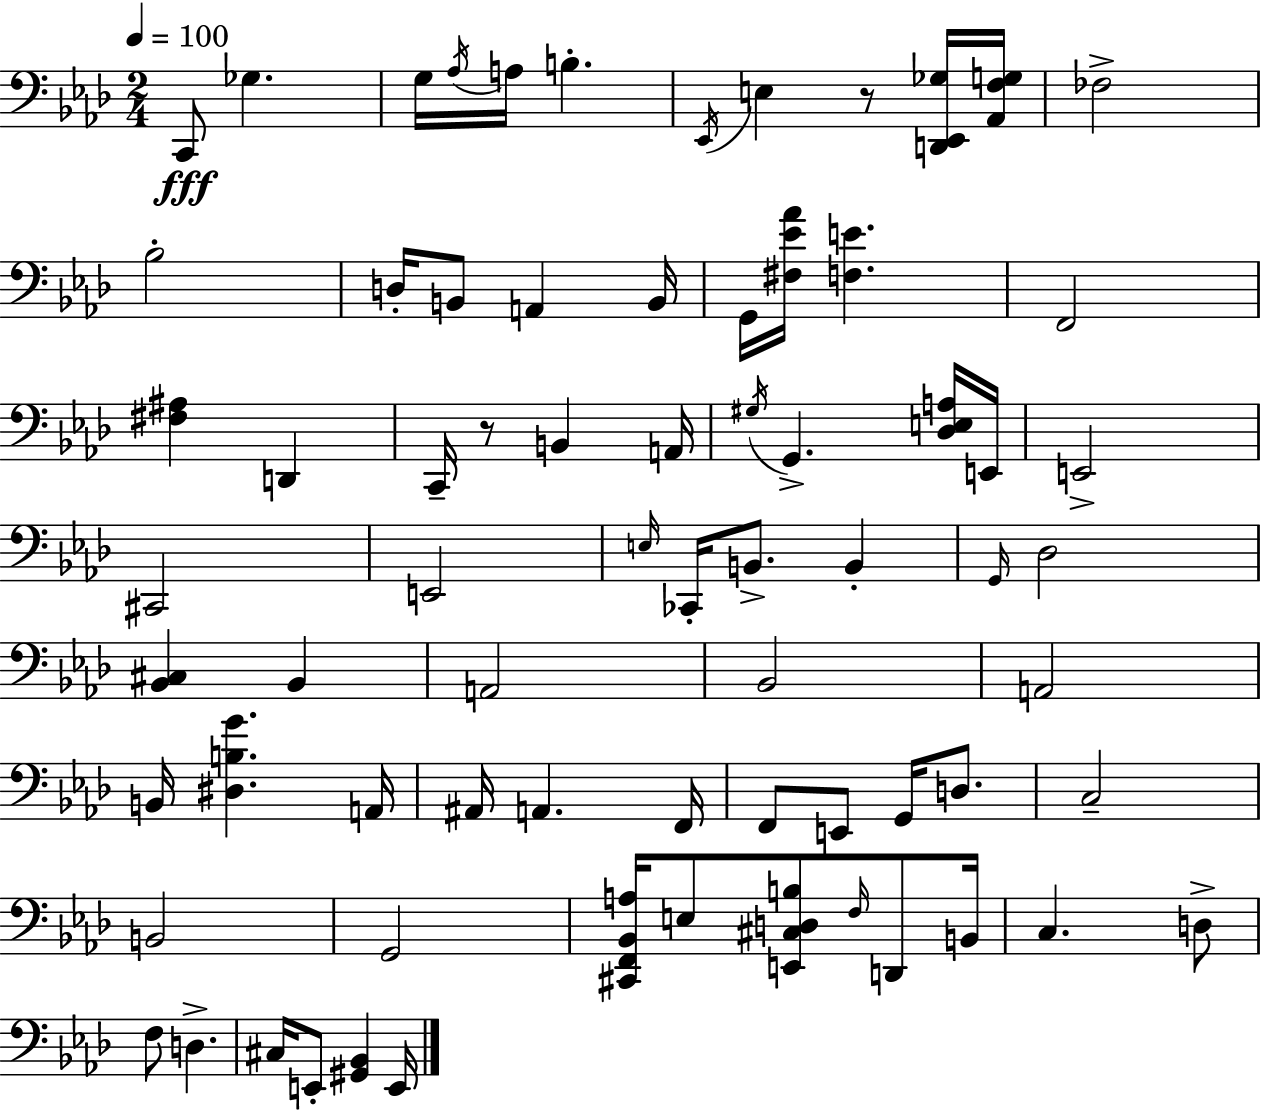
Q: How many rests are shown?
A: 2